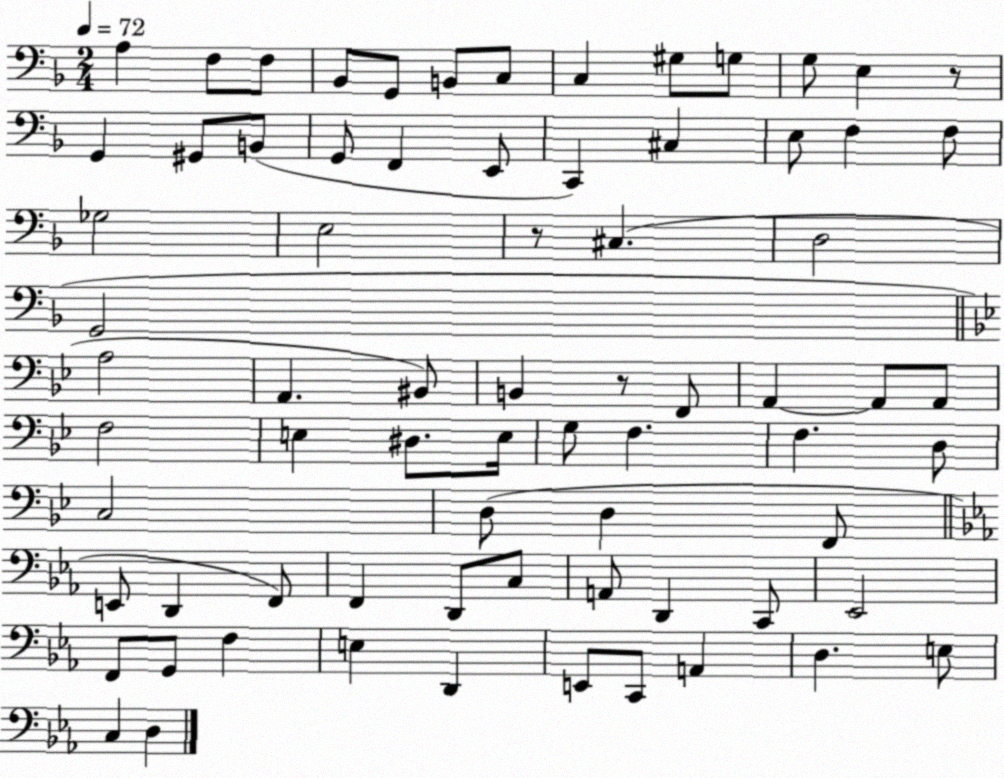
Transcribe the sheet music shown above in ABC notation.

X:1
T:
M:2/4
L:1/8
Q:1/4=72
K:F clef=bass
A,2 F, F, | B,, G,, =B,, C, | C,2 ^G, =G, | G, E,2 z |
G,,2 ^G,, (=B,, | G,, F,,2 E,, | C,,2) ^C,2 | E, F,2 F, |
_G,4 | E,4 | z (^C,3 | D,4 |
G,,4 ||
K:Bb clef=bass
A,4 | A,,3 ^B,,) | =B,,2 z F,, | A,,2- A,, A,, |
F,4 | =E,2 ^D,3/2 =E,/2 | G, F,3 | F,3 D, |
C,4 | (D, D,2 F,, ||
K:Eb clef=bass
=E,, D,,2 F,,) | F,,2 D,, C, | =A,, D,,2 C,, | E,,4 |
F,, G,, F,2 | =E,2 D,,2 | =E,, C,, =A,,2 | D,3 =E, |
C,2 D,2 |]